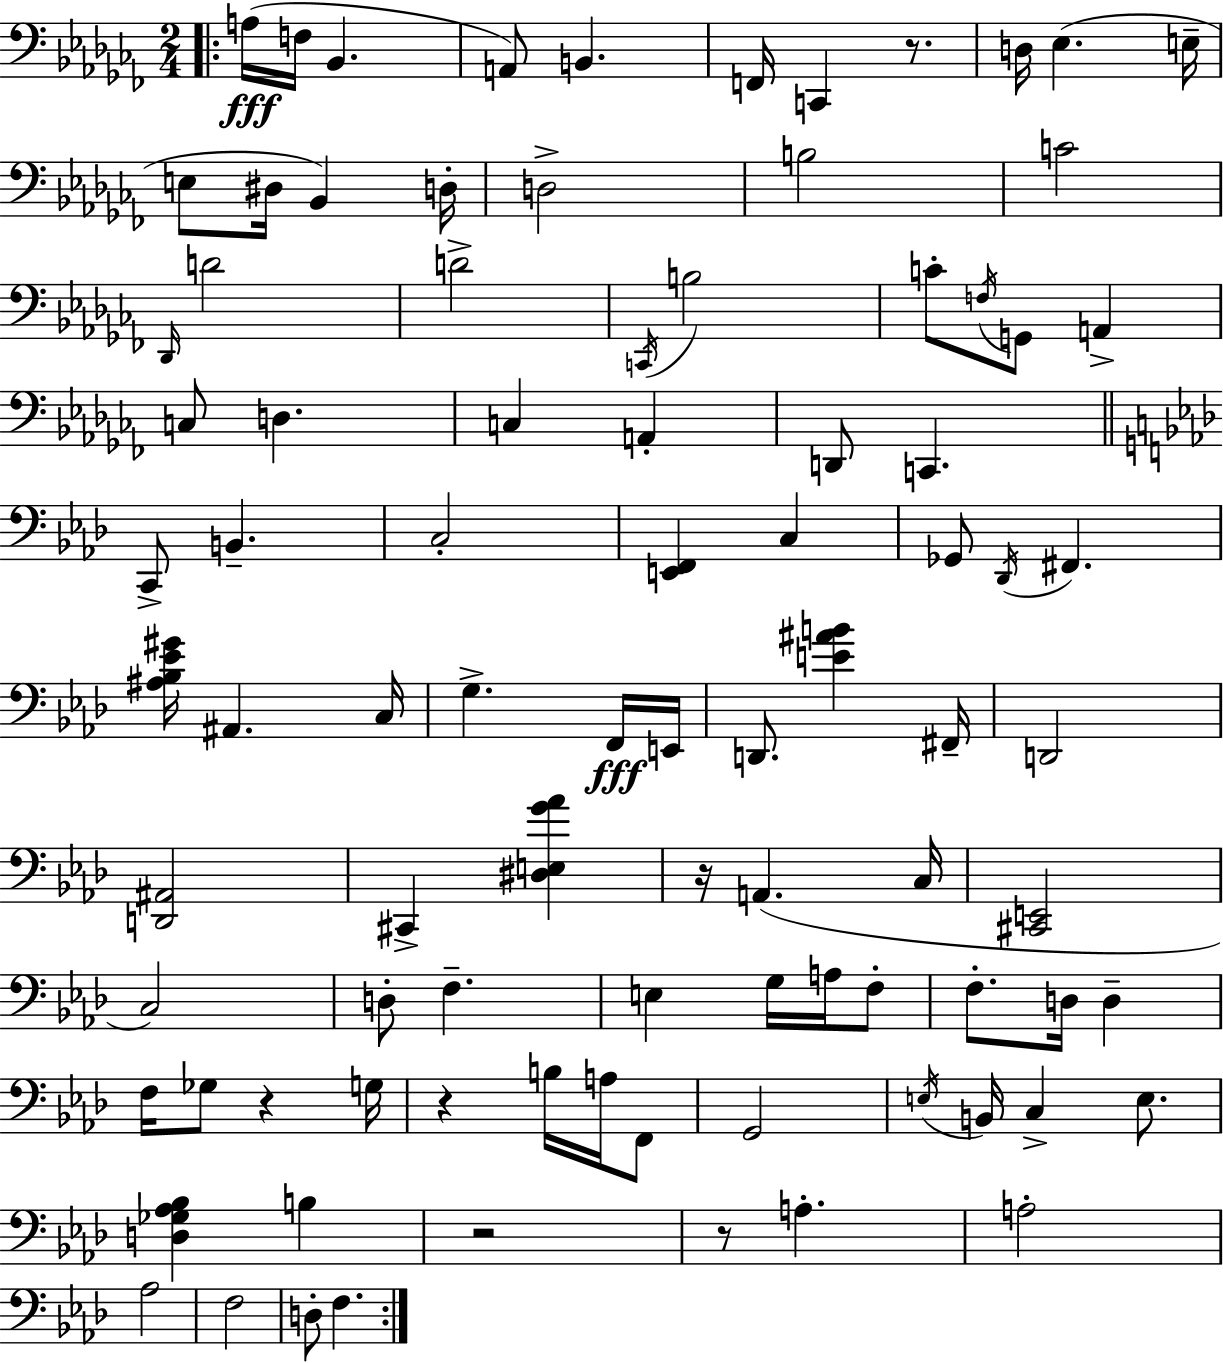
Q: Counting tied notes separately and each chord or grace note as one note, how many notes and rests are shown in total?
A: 91